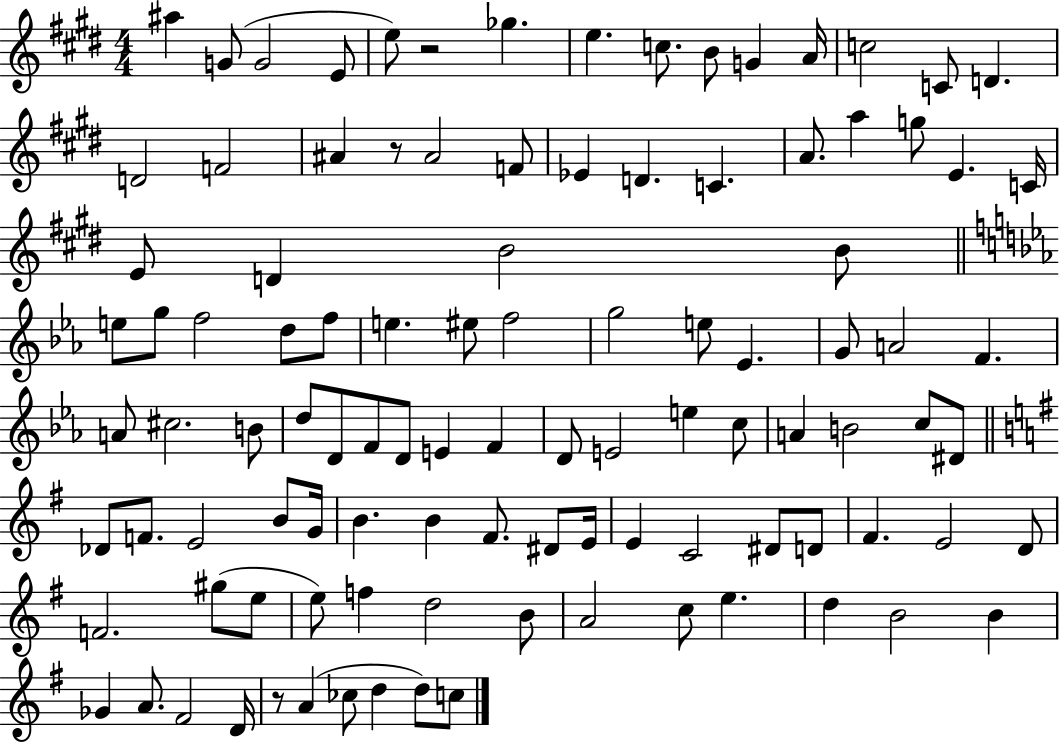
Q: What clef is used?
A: treble